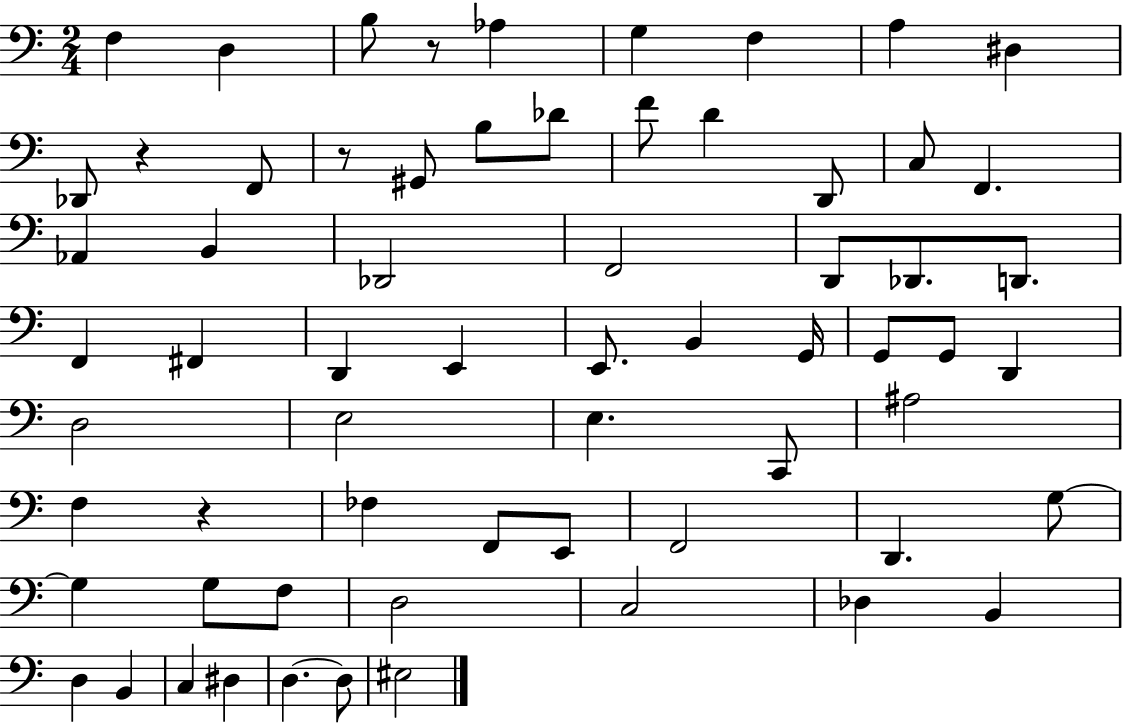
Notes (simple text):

F3/q D3/q B3/e R/e Ab3/q G3/q F3/q A3/q D#3/q Db2/e R/q F2/e R/e G#2/e B3/e Db4/e F4/e D4/q D2/e C3/e F2/q. Ab2/q B2/q Db2/h F2/h D2/e Db2/e. D2/e. F2/q F#2/q D2/q E2/q E2/e. B2/q G2/s G2/e G2/e D2/q D3/h E3/h E3/q. C2/e A#3/h F3/q R/q Fb3/q F2/e E2/e F2/h D2/q. G3/e G3/q G3/e F3/e D3/h C3/h Db3/q B2/q D3/q B2/q C3/q D#3/q D3/q. D3/e E#3/h